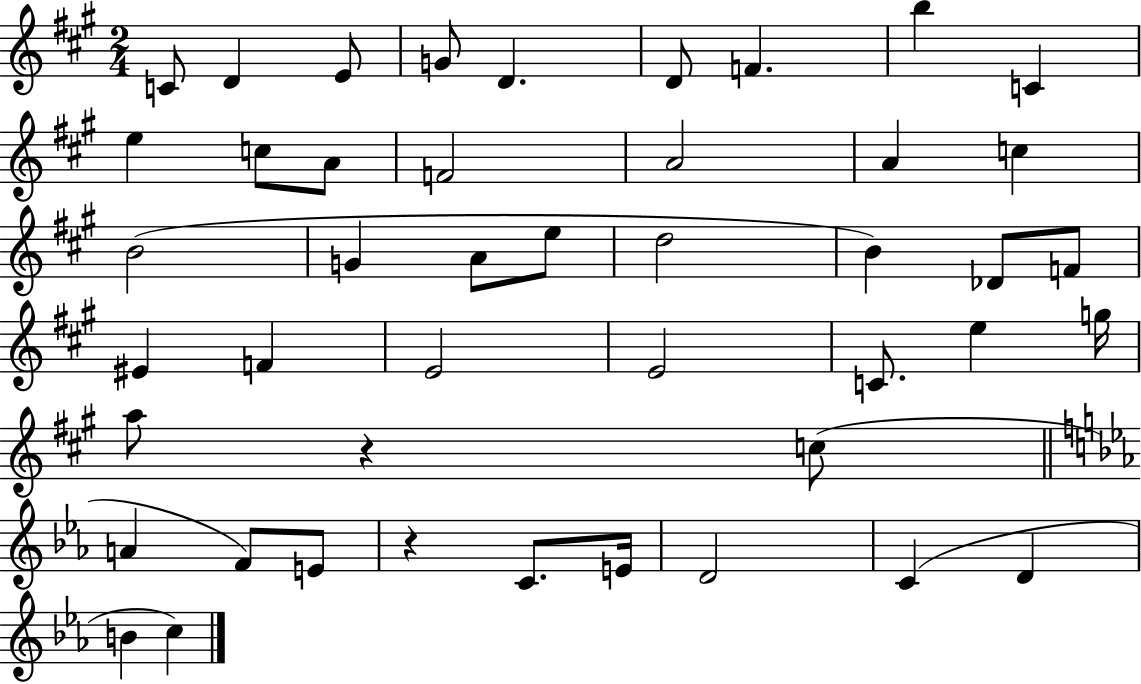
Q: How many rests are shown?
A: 2